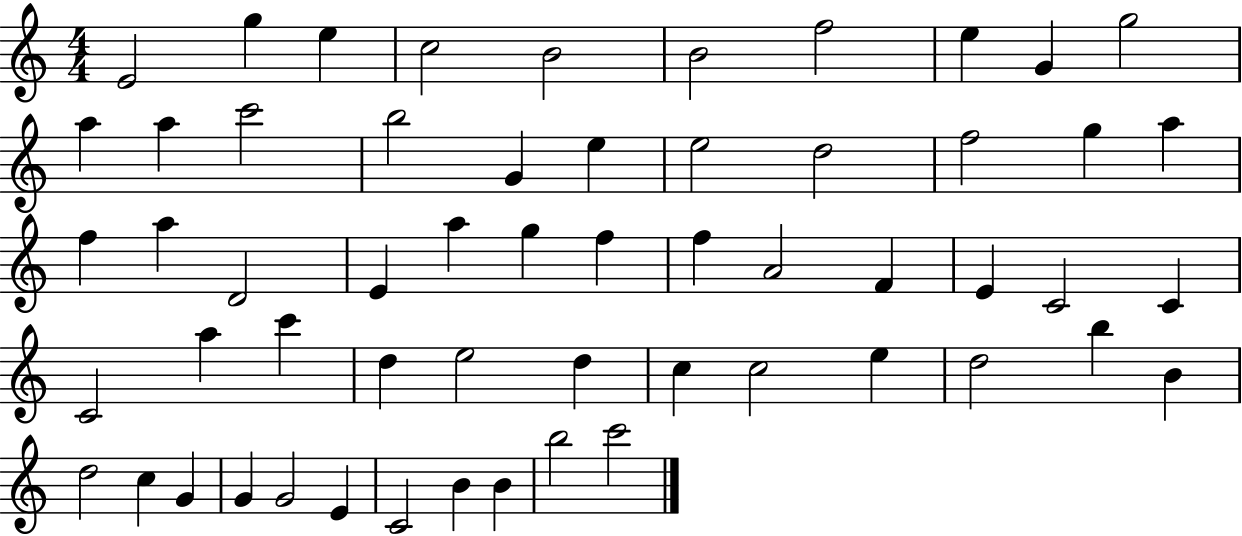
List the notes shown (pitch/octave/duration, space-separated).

E4/h G5/q E5/q C5/h B4/h B4/h F5/h E5/q G4/q G5/h A5/q A5/q C6/h B5/h G4/q E5/q E5/h D5/h F5/h G5/q A5/q F5/q A5/q D4/h E4/q A5/q G5/q F5/q F5/q A4/h F4/q E4/q C4/h C4/q C4/h A5/q C6/q D5/q E5/h D5/q C5/q C5/h E5/q D5/h B5/q B4/q D5/h C5/q G4/q G4/q G4/h E4/q C4/h B4/q B4/q B5/h C6/h